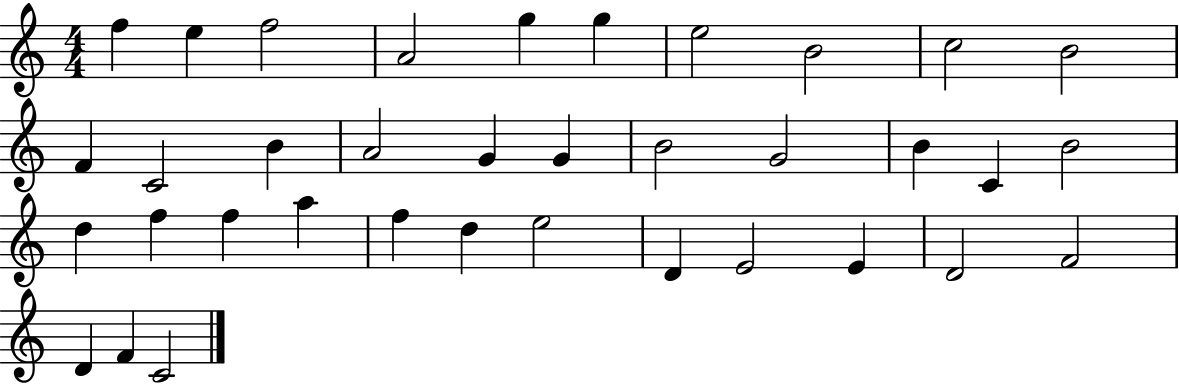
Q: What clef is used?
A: treble